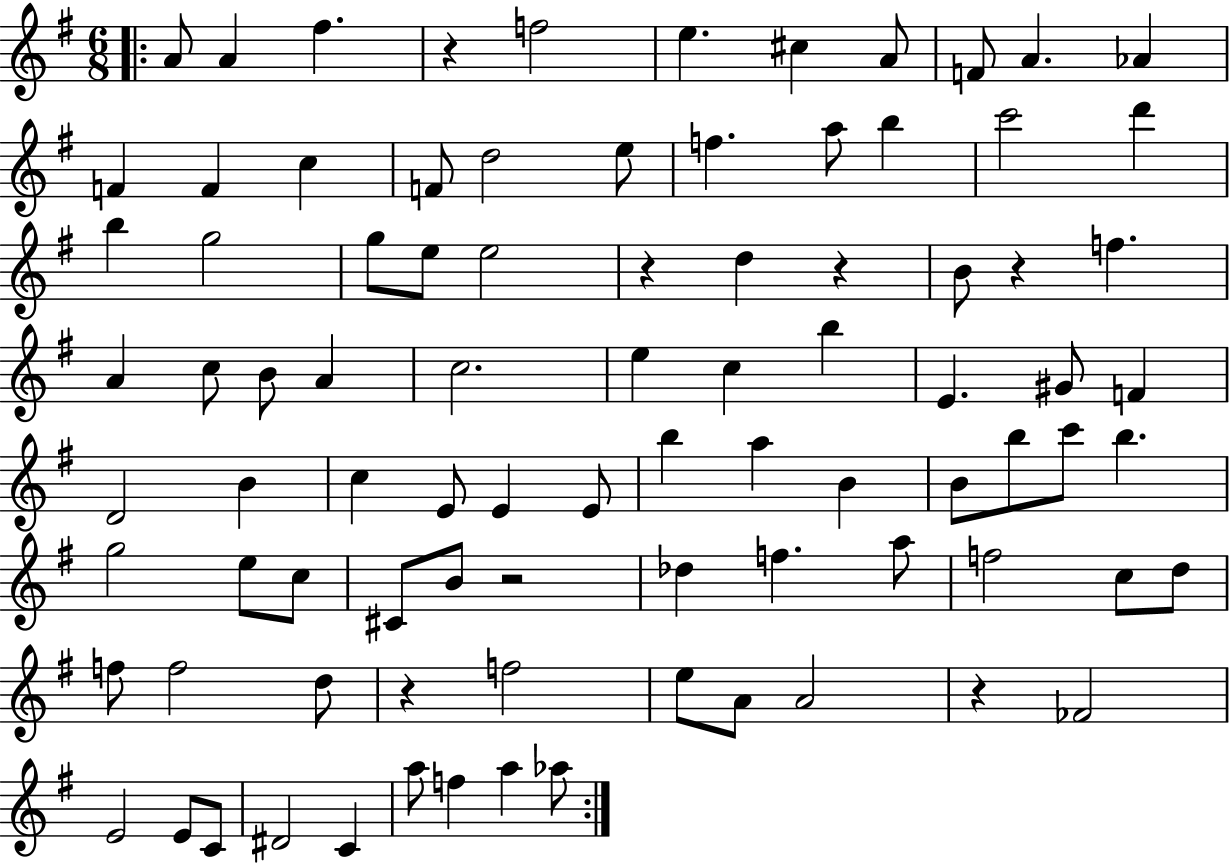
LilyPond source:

{
  \clef treble
  \numericTimeSignature
  \time 6/8
  \key g \major
  \repeat volta 2 { \bar ".|:" a'8 a'4 fis''4. | r4 f''2 | e''4. cis''4 a'8 | f'8 a'4. aes'4 | \break f'4 f'4 c''4 | f'8 d''2 e''8 | f''4. a''8 b''4 | c'''2 d'''4 | \break b''4 g''2 | g''8 e''8 e''2 | r4 d''4 r4 | b'8 r4 f''4. | \break a'4 c''8 b'8 a'4 | c''2. | e''4 c''4 b''4 | e'4. gis'8 f'4 | \break d'2 b'4 | c''4 e'8 e'4 e'8 | b''4 a''4 b'4 | b'8 b''8 c'''8 b''4. | \break g''2 e''8 c''8 | cis'8 b'8 r2 | des''4 f''4. a''8 | f''2 c''8 d''8 | \break f''8 f''2 d''8 | r4 f''2 | e''8 a'8 a'2 | r4 fes'2 | \break e'2 e'8 c'8 | dis'2 c'4 | a''8 f''4 a''4 aes''8 | }
}